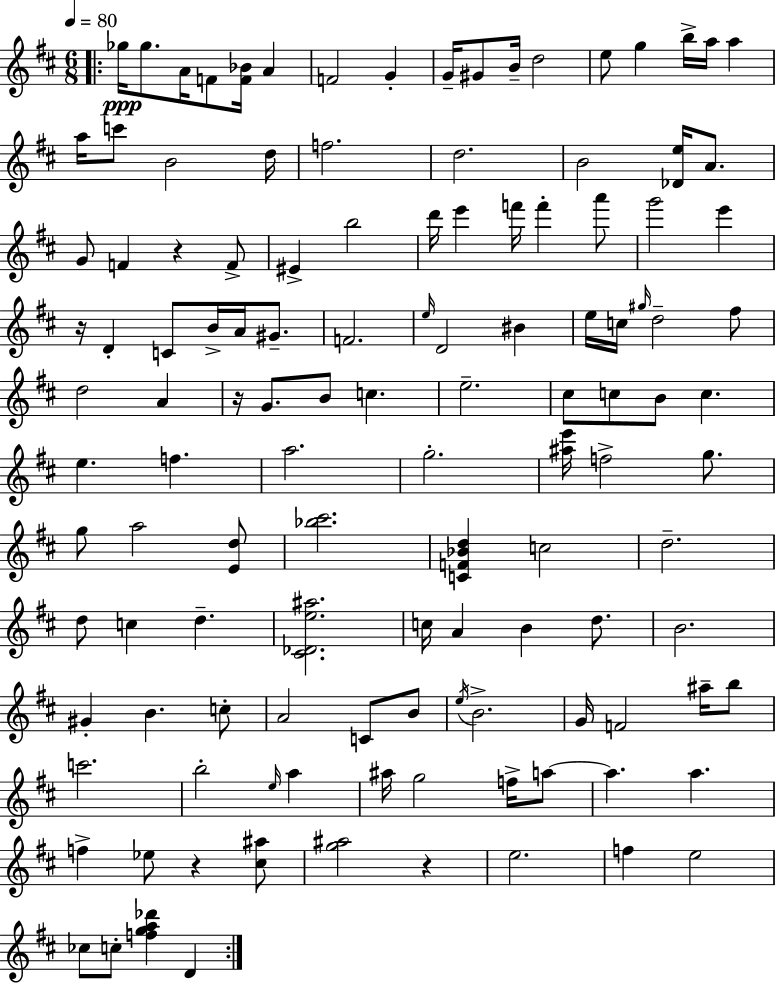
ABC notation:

X:1
T:
M:6/8
L:1/8
Q:1/4=80
K:D
|: !ppp!_g/2 _g3/2 A/2 =F [=F_B]/2 A2 | =F4 .G2 | !tenuto!G/2 ^G !tenuto!B/2 d4 | e g2 !accent!b/2 a/2 a2 |
a/2 =c' B4 d/2 | =f6 | d6 | B4 [_De]/2 A3/2 |
G =F2 z2 !accent!=F | !accent!^E2 b4 | d'/2 e'2 =f'/2 .=f'2 a' | g'4 e'2 |
z/2 .D2 =C !accent!B/2 A/2 !tenuto!^G3/2 | =F6 | {e/2} D4 ^B2 | e/2 =c/2 {^g/2} !tenuto!d4 f |
d4 A2 | z/2 G3/2 B =c3 | !tenuto!e6 | c =c B =c3 |
e3 =f3 | a6 | .g6 | [^ae']/2 !accent!=f4 g3/2 |
g a4 [Ed] | [_bc']6 | [=C=F_Bd]2 =c4 | !tenuto!d6 |
d =c2 !tenuto!d3 | [C_De^a]6 | =c/2 A2 B2 d3/2 | B6 |
.^G2 B3 .=c | A4 =C B | {/e/2} !accent!B6 | G/2 =F4 !tenuto!^a/2 b |
=c'6 | .b4 {e/2} a2 | ^a/2 g4 !accent!=f/2 =a- | a3 a3 |
!accent!=f2 _e z2 [c^a] | [g^a]4 z2 | e6 | =f2 e4 |
_c .=c [=fga_d']2 =D2 :|